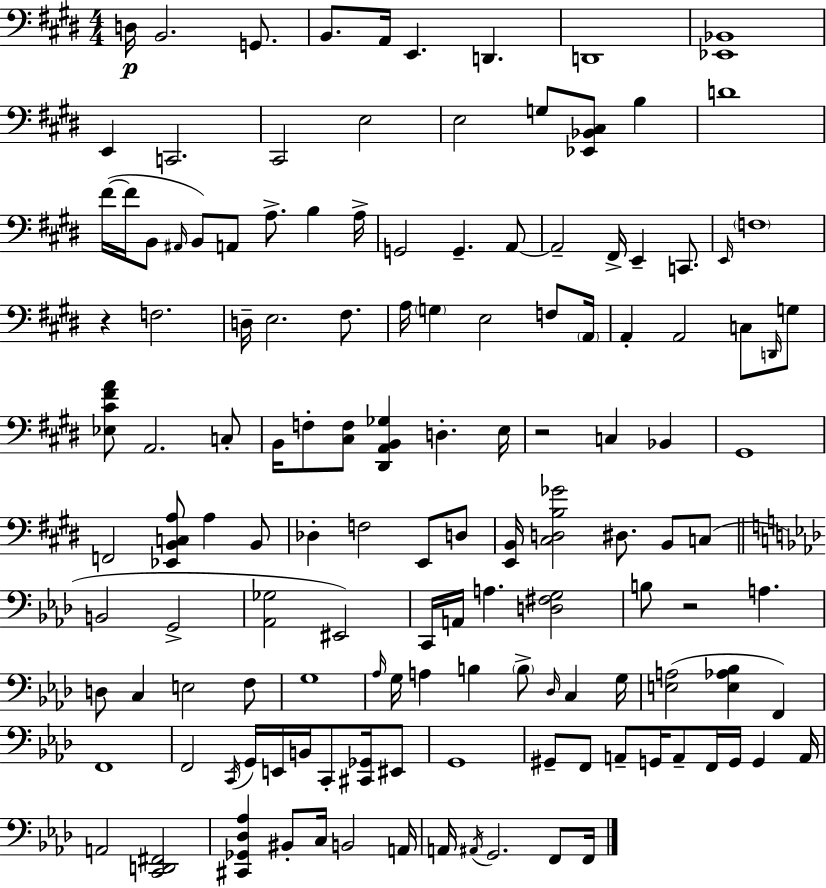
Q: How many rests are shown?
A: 3